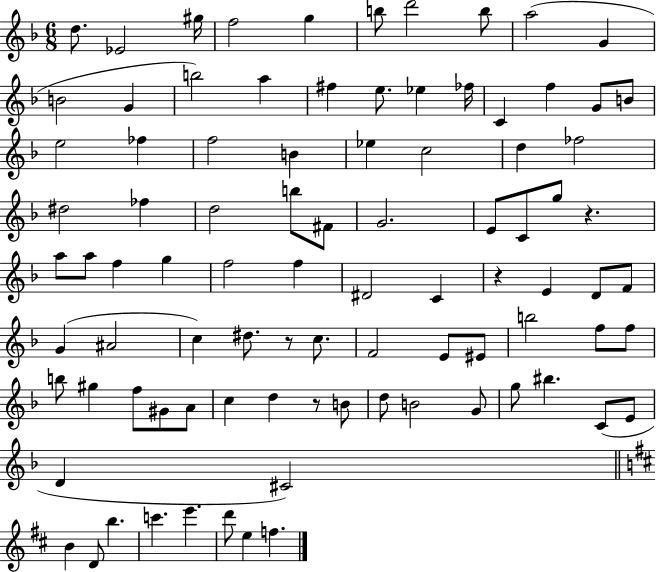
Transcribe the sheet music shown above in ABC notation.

X:1
T:
M:6/8
L:1/8
K:F
d3/2 _E4 ^g/2 | f4 g2 | =b d'4 =b | (a4 G2 |
=B4 G2 | =b4) a2 | ^f2 e3/2 _e2 _f/2 | C2 f2 G =B |
e4 _f2 | f4 =B2 | _e2 c4 | d2 _f4 |
^d4 _f2 | d4 =b ^F | G6 | E C g z3 |
a a f2 g2 | f4 f2 | ^D4 C2 | z2 E2 D F |
(G2 ^A4 | c2) ^d3/2 z c3/2 | F4 E ^E | =b4 f f |
=b ^g2 f ^G A | c2 d2 z =B | d =B4 G | g ^b3 (C E |
D2 ^C4) ||
K:D
B2 D b3 | =c'3 e'3 | d' e2 =f3 |]